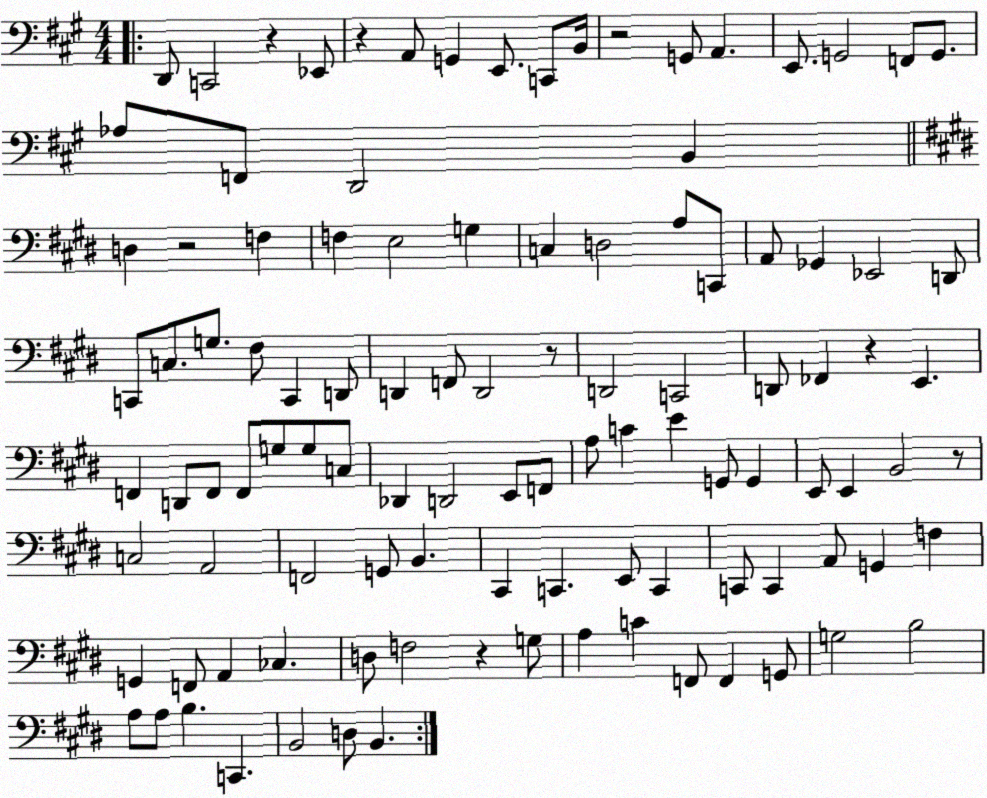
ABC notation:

X:1
T:
M:4/4
L:1/8
K:A clef=bass
|: D,, =C,,4 z2 _E,, | z2 A,, =G,,2 E,,3/2 =C,, B,,/2 | z4 =G,, A,,3 | E,,3/2 =G,,4 =F,, =G,,3/2 |
_A, =F,, D,,4 B,,2 ||
K:E clef=bass
=D,2 z4 =F,2 | =F,2 E,4 =G,2 | =C,2 =D,4 A, =C,, | A,, _G,,2 _E,,4 =D,, |
=C,, =C,3/2 =G,3/2 F, =C,,2 =D,, | =D,,2 =F,, =D,,4 z | =D,,4 =C,,4 | =D,, _F,,2 z2 E,,3 |
=F,,2 =D,, =F,, =F,, =G, =G, =C, | _D,,2 =D,,4 E,, =F,, | A, =C2 E2 =G,, =G,,2 | E,, E,,2 B,,4 z |
=C,4 A,,4 | =F,,4 =G,, B,,3 | C,,2 =C,,3 E,, =C,,2 | =C,, =C,,2 A,, =G,,2 =F,2 |
=G,,2 =F,, A,,2 _C,3 | =D, =F,4 z2 =G, | A,2 =C2 =F,, =F,,2 =G,, | =G,4 B,4 |
A, A, B,3 =C,,3 | B,,4 =D, B,,3 :|